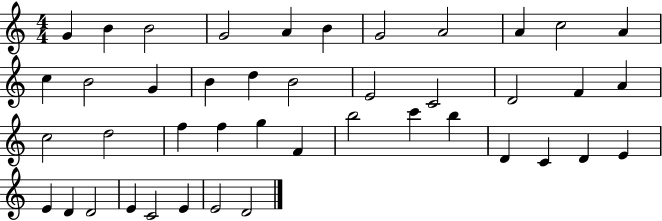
X:1
T:
M:4/4
L:1/8
K:C
G2 B2 B4 | G4 A2 B2 | G4 A4 | A2 c4 A2 |
c2 B4 G2 | B2 d2 B4 | E4 C4 | D4 F2 A2 |
c4 d4 | f2 f2 g2 F2 | b4 c'2 b2 | D2 C2 D2 E2 |
E2 D2 D4 | E2 C4 E2 | E4 D4 |]